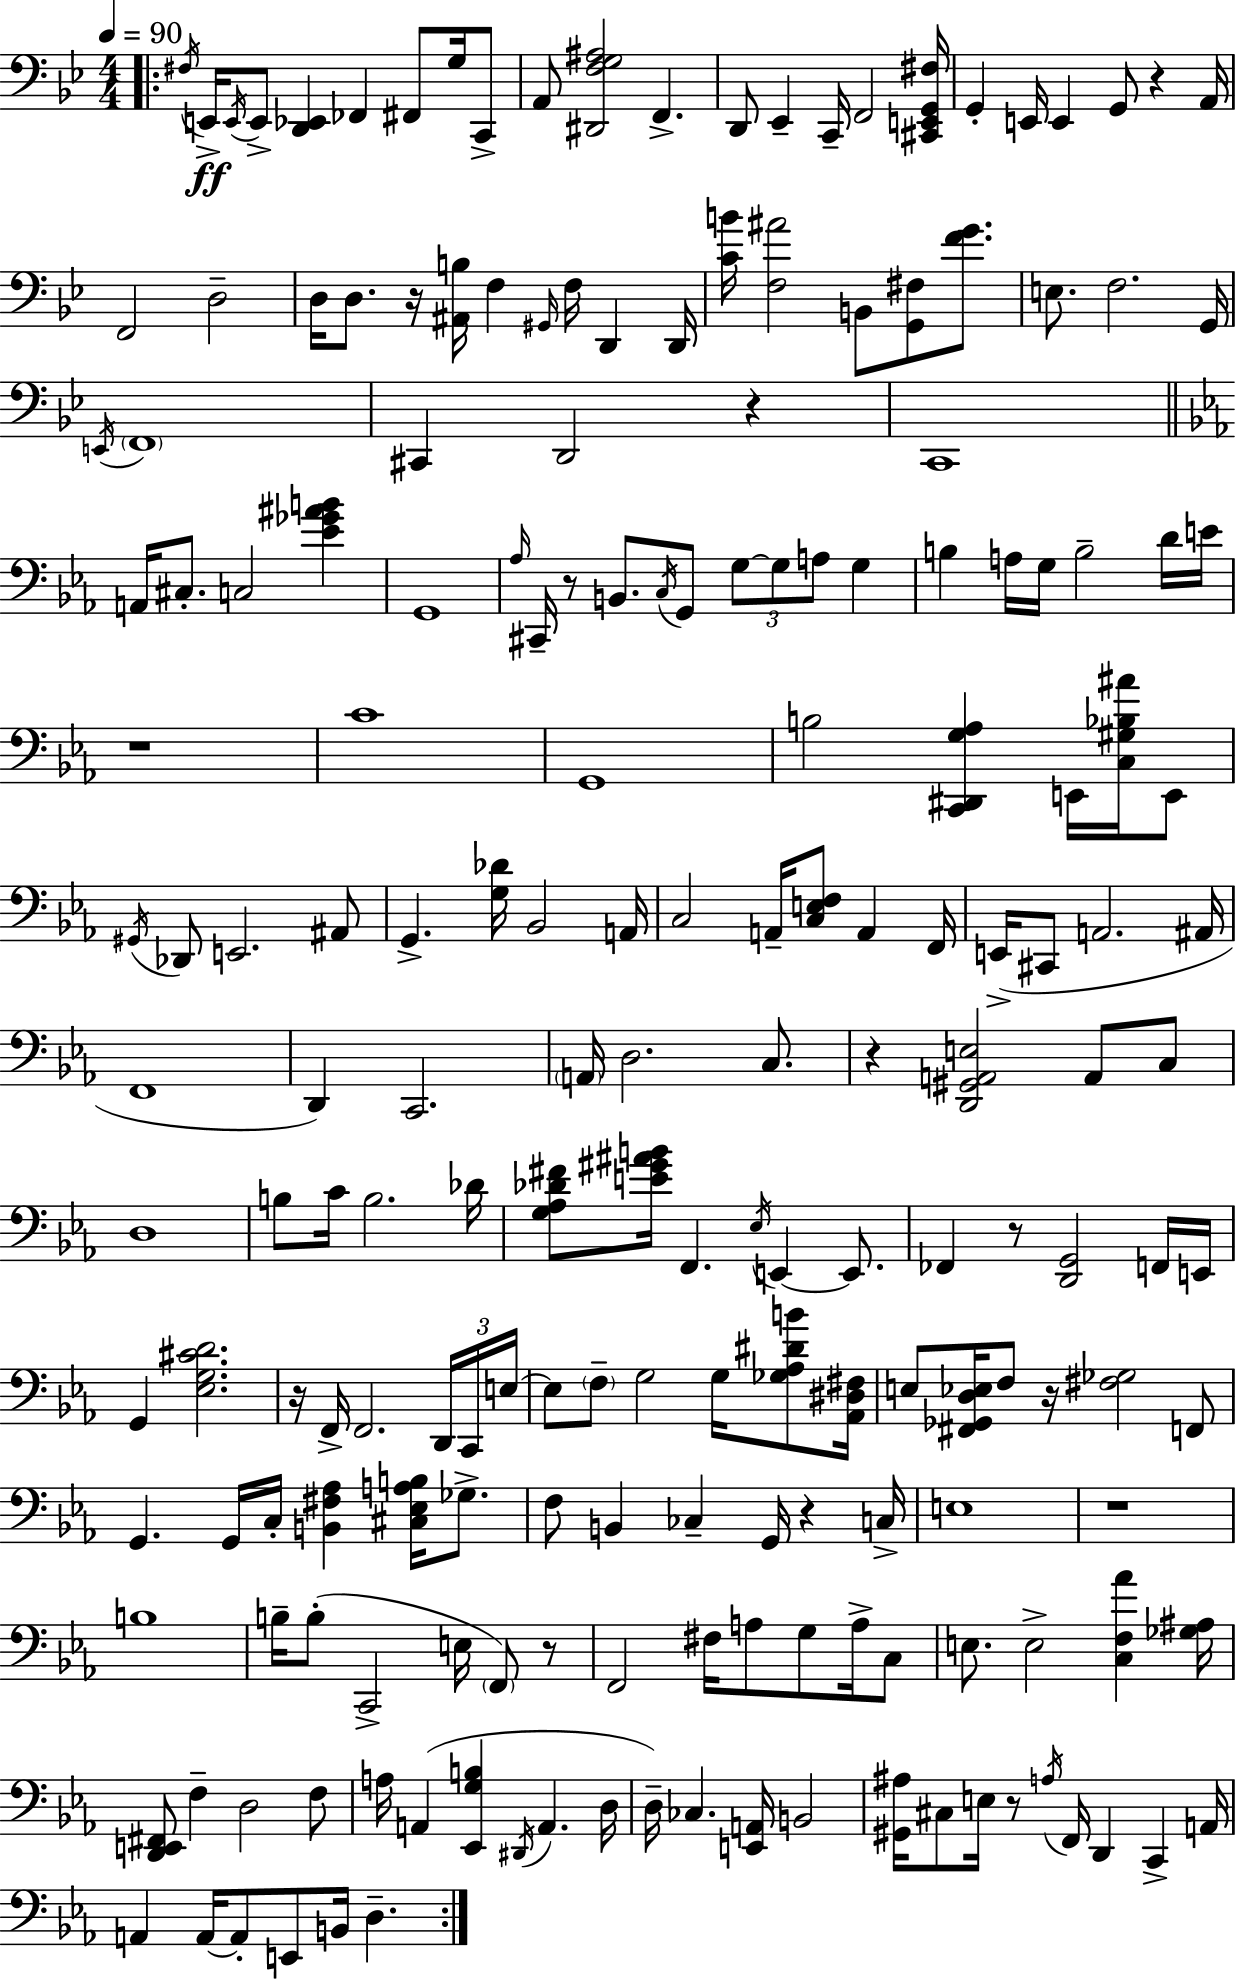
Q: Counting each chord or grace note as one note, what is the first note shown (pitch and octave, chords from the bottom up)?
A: F#3